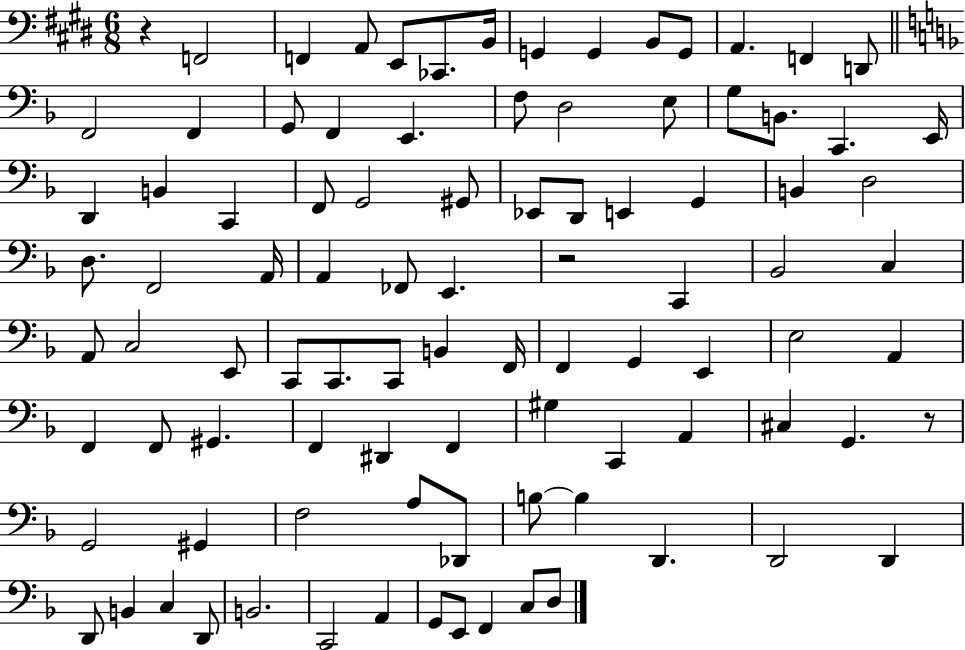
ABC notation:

X:1
T:
M:6/8
L:1/8
K:E clef=bass
z2 =F,,4 | =F,,2 A,, E,, _C,,3/2 B,,/2 | =G,,2 =G,,2 B,, =G,, | A,,3 =F,,2 =D,, ||
K:Dm clef=bass
F,,4 F,,2 | G,, F,,2 E,,3 | F, D,4 E, | G, =B,,3/2 C,,3 E,,/2 |
D,,2 =B,,2 C,,2 | F,, G,,4 ^G,, | _E,, D,, =E,,2 G,,2 | =B,,2 D,4 |
D,3/2 F,,4 A,,/2 | A,,2 _F,, E,,3 | z4 C,,2 | B,,4 C,2 |
A,, C,4 E,, | C,, C,,3/2 C,, =B,,2 F,,/2 | F,,2 G,,2 E,,2 | E,4 A,,2 |
F,,2 F,, ^G,,3 | F,,2 ^D,,2 F,,2 | ^G,2 C,,2 A,,2 | ^C,2 G,,3 z |
G,,4 ^G,,2 | F,4 A, _D,, | =B,- =B,2 D,,3 | D,,4 D,,2 |
D,, =B,,2 C,2 D,, | =B,,6 | C,,4 A,,2 | G,, E,, F,,2 C, D, |]